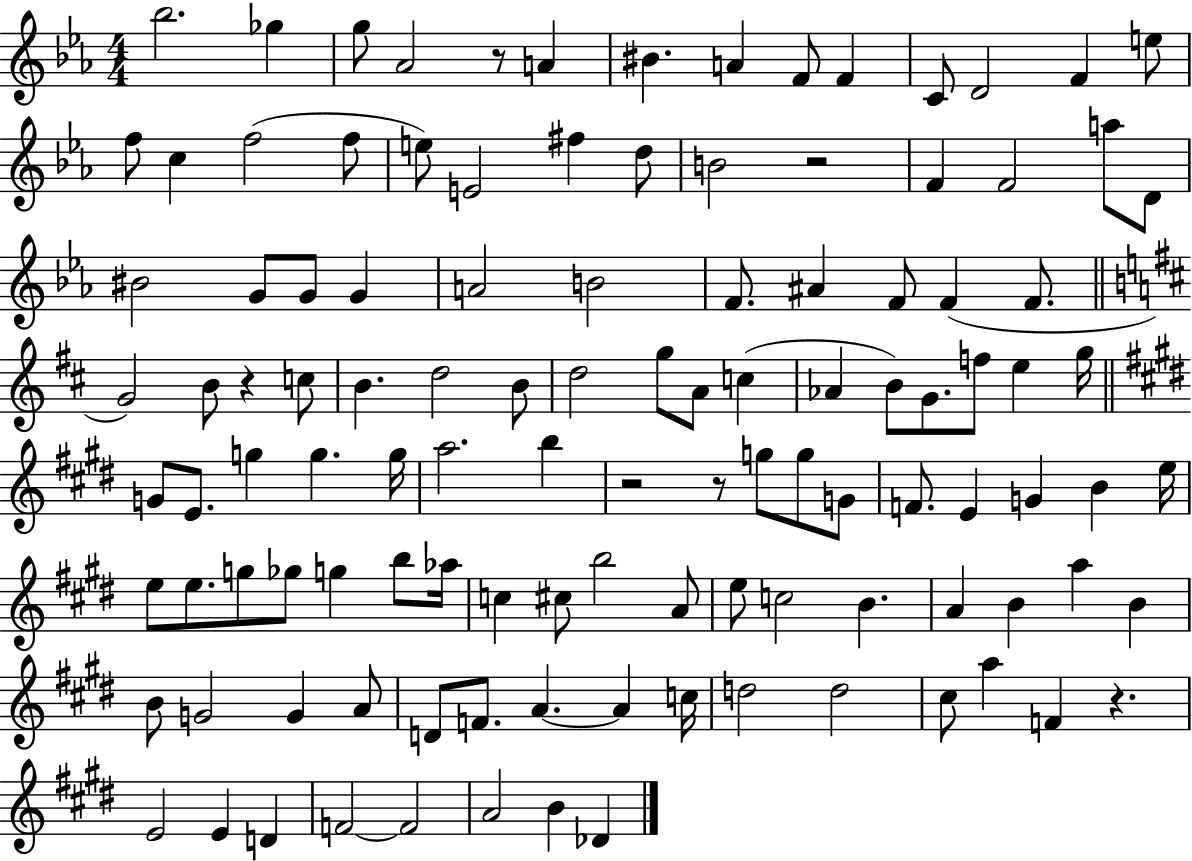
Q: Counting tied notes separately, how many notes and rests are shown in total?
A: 114